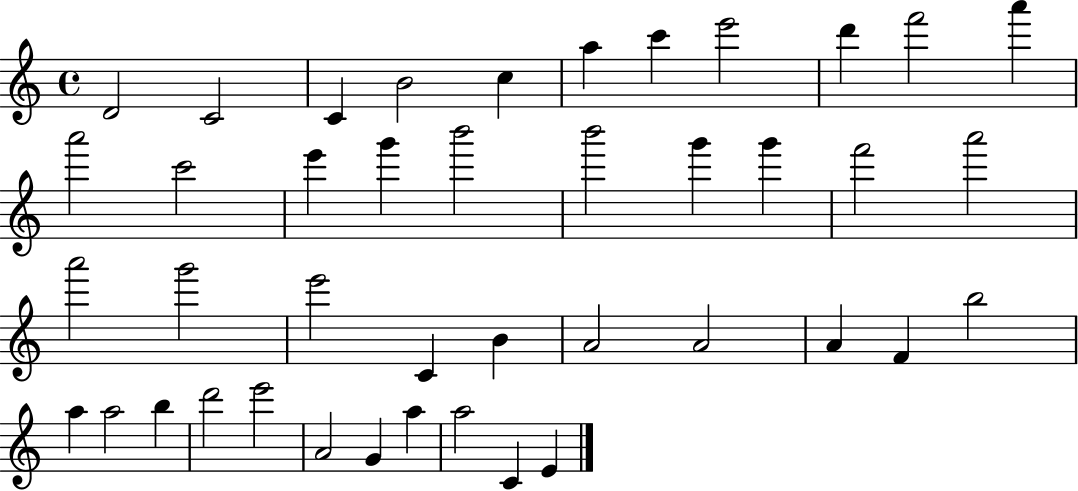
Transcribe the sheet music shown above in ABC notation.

X:1
T:
M:C
L:1/8
K:C
D4 C4 | C2 B4 c2 | a2 c'2 e'4 | d'2 f'4 a'2 |
a'4 c'4 | e'2 g'2 b'4 | b'4 g'2 g'2 | f'4 a'4 |
a'4 g'4 | e'4 C2 B2 | A4 A4 | A2 F2 b4 |
a2 a4 b2 | d'4 e'4 | A4 G2 a2 | a4 C2 E2 |]